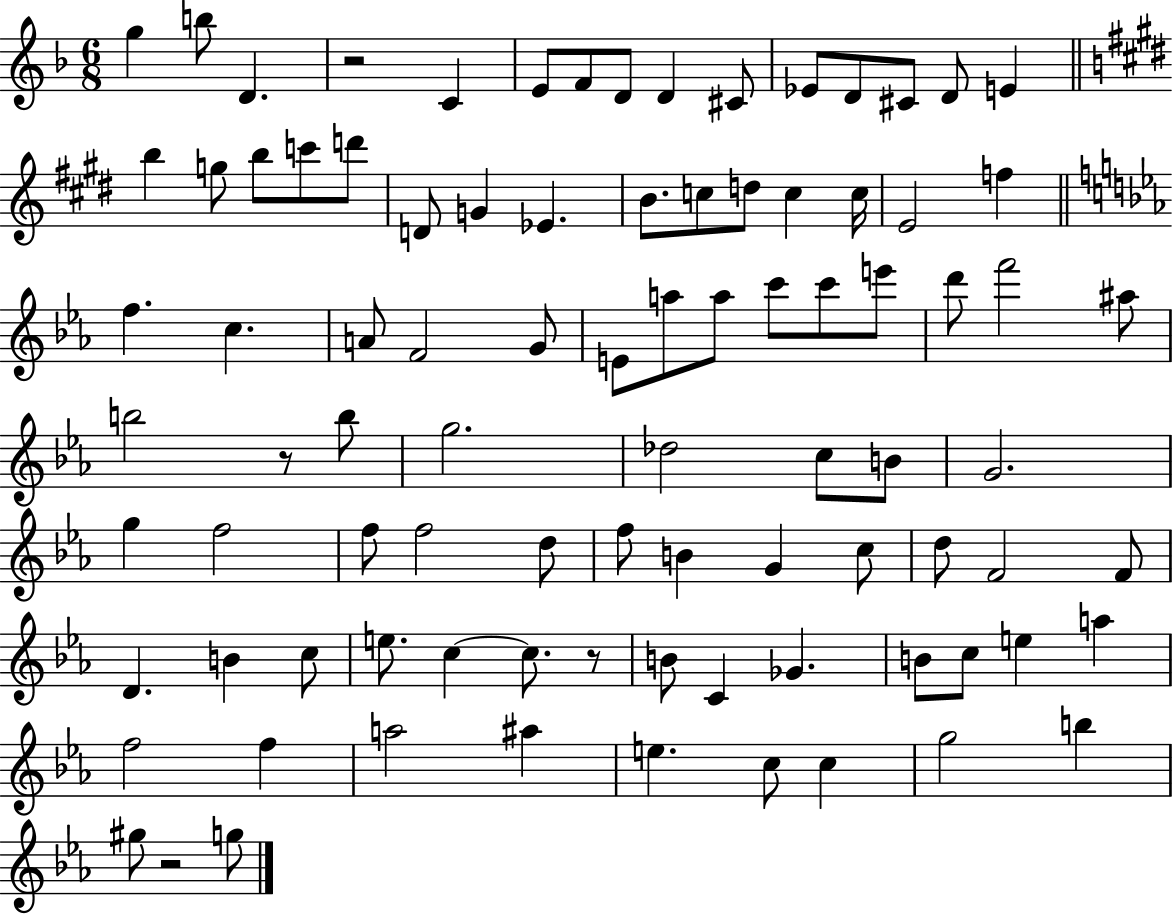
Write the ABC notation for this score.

X:1
T:
M:6/8
L:1/8
K:F
g2 =b D3 | z4 C2 | E F D D2 ^C | _E D ^C D =E2 ||
K:E
b2 =g b =c' =d' | =D =G2 _E3 | B3/2 =c =d =c2 =c/2 | E4 =f2 ||
K:Eb
f3 c3 | =A F4 G | =E =a =a c' c' =e' | d' f'4 ^a |
=b4 z =b | g6 | _d4 c =B | G6 |
g2 f4 | f f4 d | f =B2 G2 c | d F4 F |
D3 =B2 c | =e3/2 c2- c3/2 z | =B C2 _G3 | =B c =e2 =a2 |
f4 f2 | =a4 ^a2 | =e3 c c2 | g4 =b2 |
^g z4 =g |]